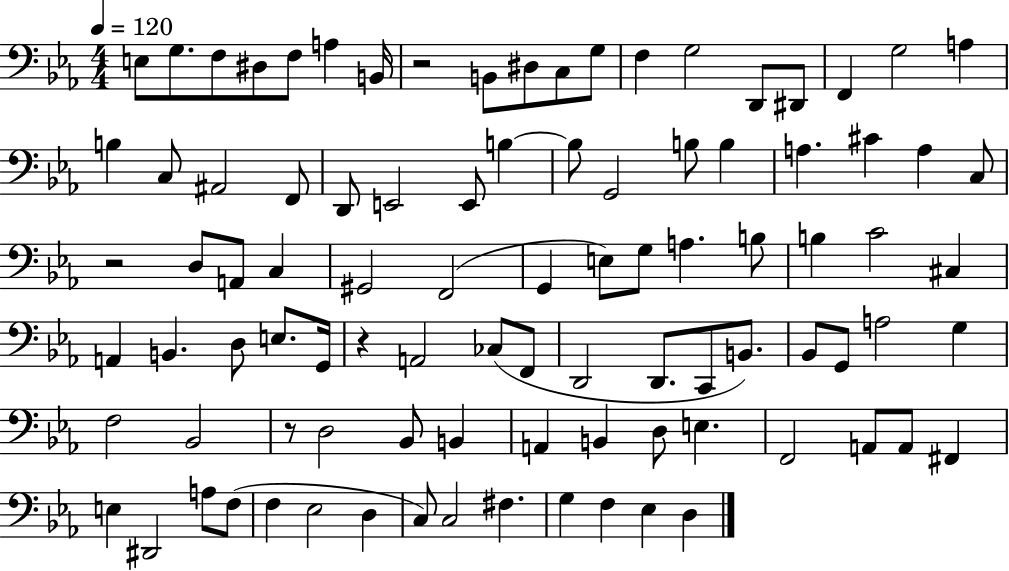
{
  \clef bass
  \numericTimeSignature
  \time 4/4
  \key ees \major
  \tempo 4 = 120
  e8 g8. f8 dis8 f8 a4 b,16 | r2 b,8 dis8 c8 g8 | f4 g2 d,8 dis,8 | f,4 g2 a4 | \break b4 c8 ais,2 f,8 | d,8 e,2 e,8 b4~ | b8 g,2 b8 b4 | a4. cis'4 a4 c8 | \break r2 d8 a,8 c4 | gis,2 f,2( | g,4 e8) g8 a4. b8 | b4 c'2 cis4 | \break a,4 b,4. d8 e8. g,16 | r4 a,2 ces8( f,8 | d,2 d,8. c,8 b,8.) | bes,8 g,8 a2 g4 | \break f2 bes,2 | r8 d2 bes,8 b,4 | a,4 b,4 d8 e4. | f,2 a,8 a,8 fis,4 | \break e4 dis,2 a8 f8( | f4 ees2 d4 | c8) c2 fis4. | g4 f4 ees4 d4 | \break \bar "|."
}